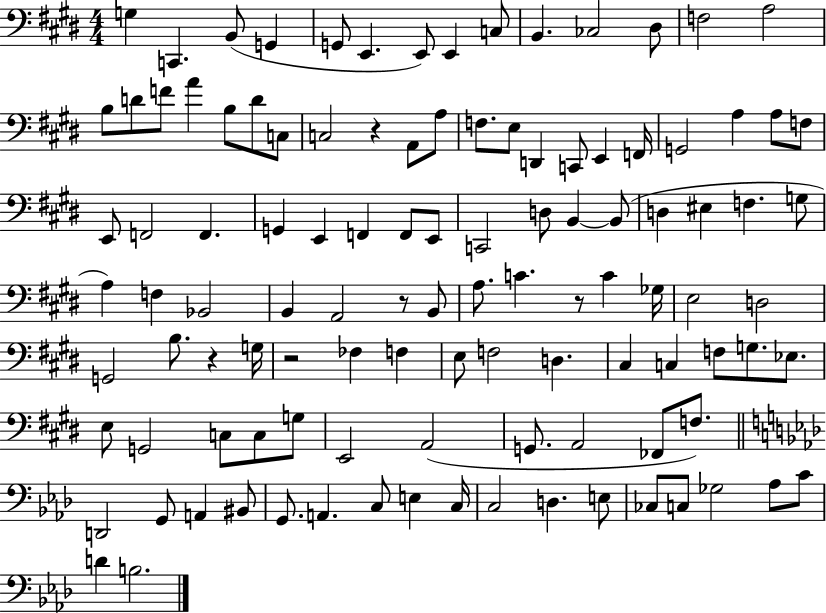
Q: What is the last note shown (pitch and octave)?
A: B3